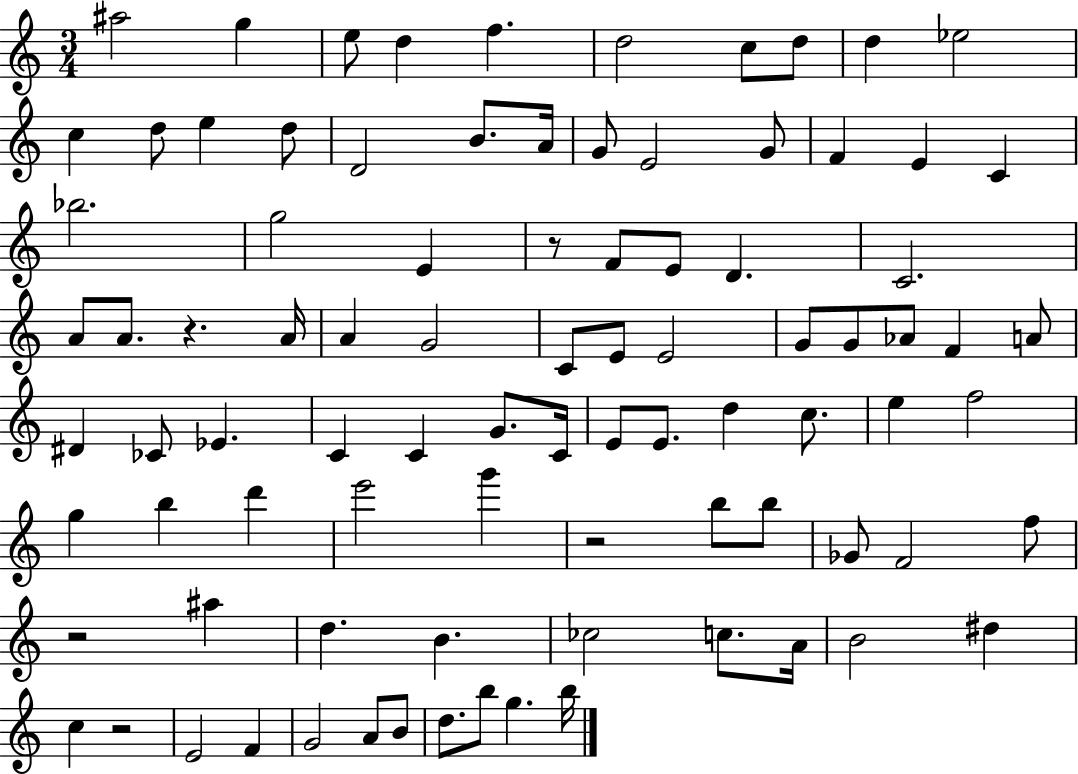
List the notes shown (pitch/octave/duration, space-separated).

A#5/h G5/q E5/e D5/q F5/q. D5/h C5/e D5/e D5/q Eb5/h C5/q D5/e E5/q D5/e D4/h B4/e. A4/s G4/e E4/h G4/e F4/q E4/q C4/q Bb5/h. G5/h E4/q R/e F4/e E4/e D4/q. C4/h. A4/e A4/e. R/q. A4/s A4/q G4/h C4/e E4/e E4/h G4/e G4/e Ab4/e F4/q A4/e D#4/q Cb4/e Eb4/q. C4/q C4/q G4/e. C4/s E4/e E4/e. D5/q C5/e. E5/q F5/h G5/q B5/q D6/q E6/h G6/q R/h B5/e B5/e Gb4/e F4/h F5/e R/h A#5/q D5/q. B4/q. Cb5/h C5/e. A4/s B4/h D#5/q C5/q R/h E4/h F4/q G4/h A4/e B4/e D5/e. B5/e G5/q. B5/s